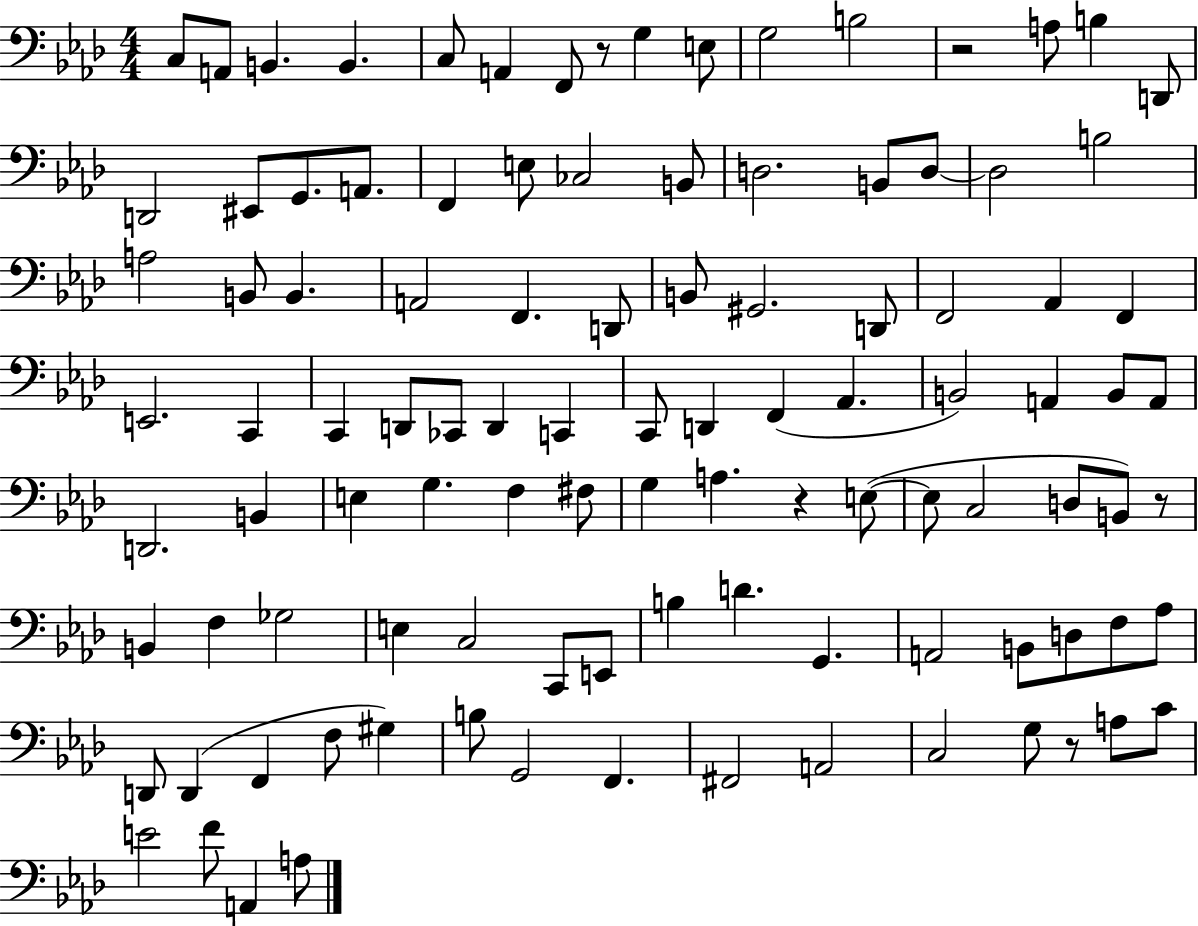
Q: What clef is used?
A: bass